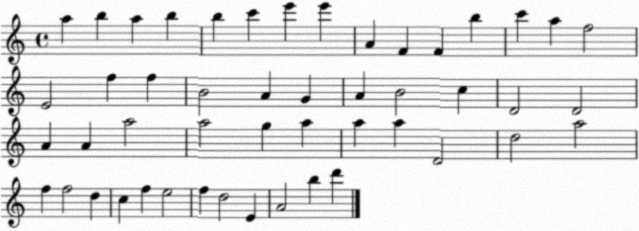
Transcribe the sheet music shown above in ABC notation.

X:1
T:
M:C
L:1/8
K:C
a2 b2 a2 b2 | b2 c'2 e'2 e'2 | A2 F2 F2 b2 | c'2 a2 f4 |
E4 f2 f2 | B4 A2 G2 | A2 B4 c2 | D4 D4 |
A2 A2 a4 | a4 g2 a2 | a2 a2 D4 | d4 a4 |
f2 f4 d2 | c2 f2 e4 | f2 d4 E2 | A4 b2 d'2 |]